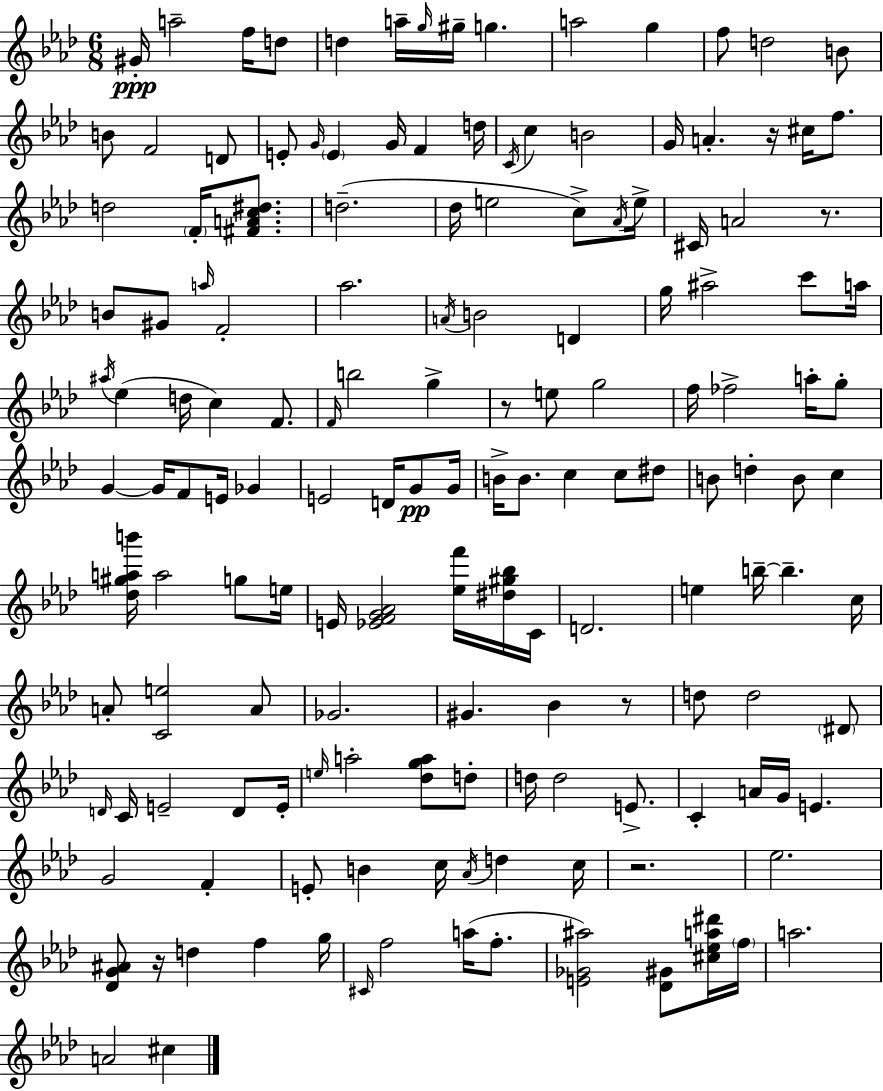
X:1
T:
M:6/8
L:1/8
K:Ab
!ppp!.^G/2 !tenuto!=a4 f/2 =d | =d2 !tenuto!=a/2 {g/2} !tenuto!^g/2 =g3 | =a4 g2 | f =d4 =B |
=B F4 =D | .=E {G/2} =E2 G/2 F2 =d/2 | {/C/2} c2 =B4 | G/2 .=A3 z/2 ^c/2 f3/2 |
=d4 .F/2 [^F=Ac^d]3/2 | (!tenuto!=d6 | d/2 =e4 !accent!c) {/A/2} !accent!=e/2 | ^C/2 =A4 z3/2 |
=B ^G {=a/2} .F4 | a6 | {/=A/2} =B4 =D2 | g/2 !accent!^a4 c' =a/2 |
{/^a/2} (e2 =d/2 c2) F3/2 | {F/2} =b4 !accent!g2 | z =e g4 | f/2 !accent!_f4 .=a/2 .g |
G2- G/2 F =E/2 _G2 | =E4 =D/2 !pp!G G/2 | !accent!=B/2 =B3/2 c2 c ^d | =B .=d2 =B c2 |
[d^g=a=b']/2 =a4 =g =e/2 | =E/2 [_EFGA]4 [_ef']/2 [^d^gb]/2 C/2 | =D6 | =e2 !tenuto!=b/2- !tenuto!=b3 c/2 |
.=A [C=e]4 =A | _G6 | ^G3 B2 z | =d =d4 ^D |
{=D/2} C/2 !tenuto!=E4 =D .=E/2 | {=e/2} .=a4 [dg=a] .=d | =d/2 =d4 !accent!=E3/2 | .C2 =A/2 G/2 =E3 |
G4 .F2 | .=E =B2 c/2 {/A/2} =d2 c/2 | z6 | e6 |
[DG^A] z/2 =d2 f2 g/2 | {^C/2} f4 (=a/2 .f3/2 | [=E_G^a]4) [D^G] [^c_e=a^d']/2 f/2 | =a6 |
=A4 ^c2 |]